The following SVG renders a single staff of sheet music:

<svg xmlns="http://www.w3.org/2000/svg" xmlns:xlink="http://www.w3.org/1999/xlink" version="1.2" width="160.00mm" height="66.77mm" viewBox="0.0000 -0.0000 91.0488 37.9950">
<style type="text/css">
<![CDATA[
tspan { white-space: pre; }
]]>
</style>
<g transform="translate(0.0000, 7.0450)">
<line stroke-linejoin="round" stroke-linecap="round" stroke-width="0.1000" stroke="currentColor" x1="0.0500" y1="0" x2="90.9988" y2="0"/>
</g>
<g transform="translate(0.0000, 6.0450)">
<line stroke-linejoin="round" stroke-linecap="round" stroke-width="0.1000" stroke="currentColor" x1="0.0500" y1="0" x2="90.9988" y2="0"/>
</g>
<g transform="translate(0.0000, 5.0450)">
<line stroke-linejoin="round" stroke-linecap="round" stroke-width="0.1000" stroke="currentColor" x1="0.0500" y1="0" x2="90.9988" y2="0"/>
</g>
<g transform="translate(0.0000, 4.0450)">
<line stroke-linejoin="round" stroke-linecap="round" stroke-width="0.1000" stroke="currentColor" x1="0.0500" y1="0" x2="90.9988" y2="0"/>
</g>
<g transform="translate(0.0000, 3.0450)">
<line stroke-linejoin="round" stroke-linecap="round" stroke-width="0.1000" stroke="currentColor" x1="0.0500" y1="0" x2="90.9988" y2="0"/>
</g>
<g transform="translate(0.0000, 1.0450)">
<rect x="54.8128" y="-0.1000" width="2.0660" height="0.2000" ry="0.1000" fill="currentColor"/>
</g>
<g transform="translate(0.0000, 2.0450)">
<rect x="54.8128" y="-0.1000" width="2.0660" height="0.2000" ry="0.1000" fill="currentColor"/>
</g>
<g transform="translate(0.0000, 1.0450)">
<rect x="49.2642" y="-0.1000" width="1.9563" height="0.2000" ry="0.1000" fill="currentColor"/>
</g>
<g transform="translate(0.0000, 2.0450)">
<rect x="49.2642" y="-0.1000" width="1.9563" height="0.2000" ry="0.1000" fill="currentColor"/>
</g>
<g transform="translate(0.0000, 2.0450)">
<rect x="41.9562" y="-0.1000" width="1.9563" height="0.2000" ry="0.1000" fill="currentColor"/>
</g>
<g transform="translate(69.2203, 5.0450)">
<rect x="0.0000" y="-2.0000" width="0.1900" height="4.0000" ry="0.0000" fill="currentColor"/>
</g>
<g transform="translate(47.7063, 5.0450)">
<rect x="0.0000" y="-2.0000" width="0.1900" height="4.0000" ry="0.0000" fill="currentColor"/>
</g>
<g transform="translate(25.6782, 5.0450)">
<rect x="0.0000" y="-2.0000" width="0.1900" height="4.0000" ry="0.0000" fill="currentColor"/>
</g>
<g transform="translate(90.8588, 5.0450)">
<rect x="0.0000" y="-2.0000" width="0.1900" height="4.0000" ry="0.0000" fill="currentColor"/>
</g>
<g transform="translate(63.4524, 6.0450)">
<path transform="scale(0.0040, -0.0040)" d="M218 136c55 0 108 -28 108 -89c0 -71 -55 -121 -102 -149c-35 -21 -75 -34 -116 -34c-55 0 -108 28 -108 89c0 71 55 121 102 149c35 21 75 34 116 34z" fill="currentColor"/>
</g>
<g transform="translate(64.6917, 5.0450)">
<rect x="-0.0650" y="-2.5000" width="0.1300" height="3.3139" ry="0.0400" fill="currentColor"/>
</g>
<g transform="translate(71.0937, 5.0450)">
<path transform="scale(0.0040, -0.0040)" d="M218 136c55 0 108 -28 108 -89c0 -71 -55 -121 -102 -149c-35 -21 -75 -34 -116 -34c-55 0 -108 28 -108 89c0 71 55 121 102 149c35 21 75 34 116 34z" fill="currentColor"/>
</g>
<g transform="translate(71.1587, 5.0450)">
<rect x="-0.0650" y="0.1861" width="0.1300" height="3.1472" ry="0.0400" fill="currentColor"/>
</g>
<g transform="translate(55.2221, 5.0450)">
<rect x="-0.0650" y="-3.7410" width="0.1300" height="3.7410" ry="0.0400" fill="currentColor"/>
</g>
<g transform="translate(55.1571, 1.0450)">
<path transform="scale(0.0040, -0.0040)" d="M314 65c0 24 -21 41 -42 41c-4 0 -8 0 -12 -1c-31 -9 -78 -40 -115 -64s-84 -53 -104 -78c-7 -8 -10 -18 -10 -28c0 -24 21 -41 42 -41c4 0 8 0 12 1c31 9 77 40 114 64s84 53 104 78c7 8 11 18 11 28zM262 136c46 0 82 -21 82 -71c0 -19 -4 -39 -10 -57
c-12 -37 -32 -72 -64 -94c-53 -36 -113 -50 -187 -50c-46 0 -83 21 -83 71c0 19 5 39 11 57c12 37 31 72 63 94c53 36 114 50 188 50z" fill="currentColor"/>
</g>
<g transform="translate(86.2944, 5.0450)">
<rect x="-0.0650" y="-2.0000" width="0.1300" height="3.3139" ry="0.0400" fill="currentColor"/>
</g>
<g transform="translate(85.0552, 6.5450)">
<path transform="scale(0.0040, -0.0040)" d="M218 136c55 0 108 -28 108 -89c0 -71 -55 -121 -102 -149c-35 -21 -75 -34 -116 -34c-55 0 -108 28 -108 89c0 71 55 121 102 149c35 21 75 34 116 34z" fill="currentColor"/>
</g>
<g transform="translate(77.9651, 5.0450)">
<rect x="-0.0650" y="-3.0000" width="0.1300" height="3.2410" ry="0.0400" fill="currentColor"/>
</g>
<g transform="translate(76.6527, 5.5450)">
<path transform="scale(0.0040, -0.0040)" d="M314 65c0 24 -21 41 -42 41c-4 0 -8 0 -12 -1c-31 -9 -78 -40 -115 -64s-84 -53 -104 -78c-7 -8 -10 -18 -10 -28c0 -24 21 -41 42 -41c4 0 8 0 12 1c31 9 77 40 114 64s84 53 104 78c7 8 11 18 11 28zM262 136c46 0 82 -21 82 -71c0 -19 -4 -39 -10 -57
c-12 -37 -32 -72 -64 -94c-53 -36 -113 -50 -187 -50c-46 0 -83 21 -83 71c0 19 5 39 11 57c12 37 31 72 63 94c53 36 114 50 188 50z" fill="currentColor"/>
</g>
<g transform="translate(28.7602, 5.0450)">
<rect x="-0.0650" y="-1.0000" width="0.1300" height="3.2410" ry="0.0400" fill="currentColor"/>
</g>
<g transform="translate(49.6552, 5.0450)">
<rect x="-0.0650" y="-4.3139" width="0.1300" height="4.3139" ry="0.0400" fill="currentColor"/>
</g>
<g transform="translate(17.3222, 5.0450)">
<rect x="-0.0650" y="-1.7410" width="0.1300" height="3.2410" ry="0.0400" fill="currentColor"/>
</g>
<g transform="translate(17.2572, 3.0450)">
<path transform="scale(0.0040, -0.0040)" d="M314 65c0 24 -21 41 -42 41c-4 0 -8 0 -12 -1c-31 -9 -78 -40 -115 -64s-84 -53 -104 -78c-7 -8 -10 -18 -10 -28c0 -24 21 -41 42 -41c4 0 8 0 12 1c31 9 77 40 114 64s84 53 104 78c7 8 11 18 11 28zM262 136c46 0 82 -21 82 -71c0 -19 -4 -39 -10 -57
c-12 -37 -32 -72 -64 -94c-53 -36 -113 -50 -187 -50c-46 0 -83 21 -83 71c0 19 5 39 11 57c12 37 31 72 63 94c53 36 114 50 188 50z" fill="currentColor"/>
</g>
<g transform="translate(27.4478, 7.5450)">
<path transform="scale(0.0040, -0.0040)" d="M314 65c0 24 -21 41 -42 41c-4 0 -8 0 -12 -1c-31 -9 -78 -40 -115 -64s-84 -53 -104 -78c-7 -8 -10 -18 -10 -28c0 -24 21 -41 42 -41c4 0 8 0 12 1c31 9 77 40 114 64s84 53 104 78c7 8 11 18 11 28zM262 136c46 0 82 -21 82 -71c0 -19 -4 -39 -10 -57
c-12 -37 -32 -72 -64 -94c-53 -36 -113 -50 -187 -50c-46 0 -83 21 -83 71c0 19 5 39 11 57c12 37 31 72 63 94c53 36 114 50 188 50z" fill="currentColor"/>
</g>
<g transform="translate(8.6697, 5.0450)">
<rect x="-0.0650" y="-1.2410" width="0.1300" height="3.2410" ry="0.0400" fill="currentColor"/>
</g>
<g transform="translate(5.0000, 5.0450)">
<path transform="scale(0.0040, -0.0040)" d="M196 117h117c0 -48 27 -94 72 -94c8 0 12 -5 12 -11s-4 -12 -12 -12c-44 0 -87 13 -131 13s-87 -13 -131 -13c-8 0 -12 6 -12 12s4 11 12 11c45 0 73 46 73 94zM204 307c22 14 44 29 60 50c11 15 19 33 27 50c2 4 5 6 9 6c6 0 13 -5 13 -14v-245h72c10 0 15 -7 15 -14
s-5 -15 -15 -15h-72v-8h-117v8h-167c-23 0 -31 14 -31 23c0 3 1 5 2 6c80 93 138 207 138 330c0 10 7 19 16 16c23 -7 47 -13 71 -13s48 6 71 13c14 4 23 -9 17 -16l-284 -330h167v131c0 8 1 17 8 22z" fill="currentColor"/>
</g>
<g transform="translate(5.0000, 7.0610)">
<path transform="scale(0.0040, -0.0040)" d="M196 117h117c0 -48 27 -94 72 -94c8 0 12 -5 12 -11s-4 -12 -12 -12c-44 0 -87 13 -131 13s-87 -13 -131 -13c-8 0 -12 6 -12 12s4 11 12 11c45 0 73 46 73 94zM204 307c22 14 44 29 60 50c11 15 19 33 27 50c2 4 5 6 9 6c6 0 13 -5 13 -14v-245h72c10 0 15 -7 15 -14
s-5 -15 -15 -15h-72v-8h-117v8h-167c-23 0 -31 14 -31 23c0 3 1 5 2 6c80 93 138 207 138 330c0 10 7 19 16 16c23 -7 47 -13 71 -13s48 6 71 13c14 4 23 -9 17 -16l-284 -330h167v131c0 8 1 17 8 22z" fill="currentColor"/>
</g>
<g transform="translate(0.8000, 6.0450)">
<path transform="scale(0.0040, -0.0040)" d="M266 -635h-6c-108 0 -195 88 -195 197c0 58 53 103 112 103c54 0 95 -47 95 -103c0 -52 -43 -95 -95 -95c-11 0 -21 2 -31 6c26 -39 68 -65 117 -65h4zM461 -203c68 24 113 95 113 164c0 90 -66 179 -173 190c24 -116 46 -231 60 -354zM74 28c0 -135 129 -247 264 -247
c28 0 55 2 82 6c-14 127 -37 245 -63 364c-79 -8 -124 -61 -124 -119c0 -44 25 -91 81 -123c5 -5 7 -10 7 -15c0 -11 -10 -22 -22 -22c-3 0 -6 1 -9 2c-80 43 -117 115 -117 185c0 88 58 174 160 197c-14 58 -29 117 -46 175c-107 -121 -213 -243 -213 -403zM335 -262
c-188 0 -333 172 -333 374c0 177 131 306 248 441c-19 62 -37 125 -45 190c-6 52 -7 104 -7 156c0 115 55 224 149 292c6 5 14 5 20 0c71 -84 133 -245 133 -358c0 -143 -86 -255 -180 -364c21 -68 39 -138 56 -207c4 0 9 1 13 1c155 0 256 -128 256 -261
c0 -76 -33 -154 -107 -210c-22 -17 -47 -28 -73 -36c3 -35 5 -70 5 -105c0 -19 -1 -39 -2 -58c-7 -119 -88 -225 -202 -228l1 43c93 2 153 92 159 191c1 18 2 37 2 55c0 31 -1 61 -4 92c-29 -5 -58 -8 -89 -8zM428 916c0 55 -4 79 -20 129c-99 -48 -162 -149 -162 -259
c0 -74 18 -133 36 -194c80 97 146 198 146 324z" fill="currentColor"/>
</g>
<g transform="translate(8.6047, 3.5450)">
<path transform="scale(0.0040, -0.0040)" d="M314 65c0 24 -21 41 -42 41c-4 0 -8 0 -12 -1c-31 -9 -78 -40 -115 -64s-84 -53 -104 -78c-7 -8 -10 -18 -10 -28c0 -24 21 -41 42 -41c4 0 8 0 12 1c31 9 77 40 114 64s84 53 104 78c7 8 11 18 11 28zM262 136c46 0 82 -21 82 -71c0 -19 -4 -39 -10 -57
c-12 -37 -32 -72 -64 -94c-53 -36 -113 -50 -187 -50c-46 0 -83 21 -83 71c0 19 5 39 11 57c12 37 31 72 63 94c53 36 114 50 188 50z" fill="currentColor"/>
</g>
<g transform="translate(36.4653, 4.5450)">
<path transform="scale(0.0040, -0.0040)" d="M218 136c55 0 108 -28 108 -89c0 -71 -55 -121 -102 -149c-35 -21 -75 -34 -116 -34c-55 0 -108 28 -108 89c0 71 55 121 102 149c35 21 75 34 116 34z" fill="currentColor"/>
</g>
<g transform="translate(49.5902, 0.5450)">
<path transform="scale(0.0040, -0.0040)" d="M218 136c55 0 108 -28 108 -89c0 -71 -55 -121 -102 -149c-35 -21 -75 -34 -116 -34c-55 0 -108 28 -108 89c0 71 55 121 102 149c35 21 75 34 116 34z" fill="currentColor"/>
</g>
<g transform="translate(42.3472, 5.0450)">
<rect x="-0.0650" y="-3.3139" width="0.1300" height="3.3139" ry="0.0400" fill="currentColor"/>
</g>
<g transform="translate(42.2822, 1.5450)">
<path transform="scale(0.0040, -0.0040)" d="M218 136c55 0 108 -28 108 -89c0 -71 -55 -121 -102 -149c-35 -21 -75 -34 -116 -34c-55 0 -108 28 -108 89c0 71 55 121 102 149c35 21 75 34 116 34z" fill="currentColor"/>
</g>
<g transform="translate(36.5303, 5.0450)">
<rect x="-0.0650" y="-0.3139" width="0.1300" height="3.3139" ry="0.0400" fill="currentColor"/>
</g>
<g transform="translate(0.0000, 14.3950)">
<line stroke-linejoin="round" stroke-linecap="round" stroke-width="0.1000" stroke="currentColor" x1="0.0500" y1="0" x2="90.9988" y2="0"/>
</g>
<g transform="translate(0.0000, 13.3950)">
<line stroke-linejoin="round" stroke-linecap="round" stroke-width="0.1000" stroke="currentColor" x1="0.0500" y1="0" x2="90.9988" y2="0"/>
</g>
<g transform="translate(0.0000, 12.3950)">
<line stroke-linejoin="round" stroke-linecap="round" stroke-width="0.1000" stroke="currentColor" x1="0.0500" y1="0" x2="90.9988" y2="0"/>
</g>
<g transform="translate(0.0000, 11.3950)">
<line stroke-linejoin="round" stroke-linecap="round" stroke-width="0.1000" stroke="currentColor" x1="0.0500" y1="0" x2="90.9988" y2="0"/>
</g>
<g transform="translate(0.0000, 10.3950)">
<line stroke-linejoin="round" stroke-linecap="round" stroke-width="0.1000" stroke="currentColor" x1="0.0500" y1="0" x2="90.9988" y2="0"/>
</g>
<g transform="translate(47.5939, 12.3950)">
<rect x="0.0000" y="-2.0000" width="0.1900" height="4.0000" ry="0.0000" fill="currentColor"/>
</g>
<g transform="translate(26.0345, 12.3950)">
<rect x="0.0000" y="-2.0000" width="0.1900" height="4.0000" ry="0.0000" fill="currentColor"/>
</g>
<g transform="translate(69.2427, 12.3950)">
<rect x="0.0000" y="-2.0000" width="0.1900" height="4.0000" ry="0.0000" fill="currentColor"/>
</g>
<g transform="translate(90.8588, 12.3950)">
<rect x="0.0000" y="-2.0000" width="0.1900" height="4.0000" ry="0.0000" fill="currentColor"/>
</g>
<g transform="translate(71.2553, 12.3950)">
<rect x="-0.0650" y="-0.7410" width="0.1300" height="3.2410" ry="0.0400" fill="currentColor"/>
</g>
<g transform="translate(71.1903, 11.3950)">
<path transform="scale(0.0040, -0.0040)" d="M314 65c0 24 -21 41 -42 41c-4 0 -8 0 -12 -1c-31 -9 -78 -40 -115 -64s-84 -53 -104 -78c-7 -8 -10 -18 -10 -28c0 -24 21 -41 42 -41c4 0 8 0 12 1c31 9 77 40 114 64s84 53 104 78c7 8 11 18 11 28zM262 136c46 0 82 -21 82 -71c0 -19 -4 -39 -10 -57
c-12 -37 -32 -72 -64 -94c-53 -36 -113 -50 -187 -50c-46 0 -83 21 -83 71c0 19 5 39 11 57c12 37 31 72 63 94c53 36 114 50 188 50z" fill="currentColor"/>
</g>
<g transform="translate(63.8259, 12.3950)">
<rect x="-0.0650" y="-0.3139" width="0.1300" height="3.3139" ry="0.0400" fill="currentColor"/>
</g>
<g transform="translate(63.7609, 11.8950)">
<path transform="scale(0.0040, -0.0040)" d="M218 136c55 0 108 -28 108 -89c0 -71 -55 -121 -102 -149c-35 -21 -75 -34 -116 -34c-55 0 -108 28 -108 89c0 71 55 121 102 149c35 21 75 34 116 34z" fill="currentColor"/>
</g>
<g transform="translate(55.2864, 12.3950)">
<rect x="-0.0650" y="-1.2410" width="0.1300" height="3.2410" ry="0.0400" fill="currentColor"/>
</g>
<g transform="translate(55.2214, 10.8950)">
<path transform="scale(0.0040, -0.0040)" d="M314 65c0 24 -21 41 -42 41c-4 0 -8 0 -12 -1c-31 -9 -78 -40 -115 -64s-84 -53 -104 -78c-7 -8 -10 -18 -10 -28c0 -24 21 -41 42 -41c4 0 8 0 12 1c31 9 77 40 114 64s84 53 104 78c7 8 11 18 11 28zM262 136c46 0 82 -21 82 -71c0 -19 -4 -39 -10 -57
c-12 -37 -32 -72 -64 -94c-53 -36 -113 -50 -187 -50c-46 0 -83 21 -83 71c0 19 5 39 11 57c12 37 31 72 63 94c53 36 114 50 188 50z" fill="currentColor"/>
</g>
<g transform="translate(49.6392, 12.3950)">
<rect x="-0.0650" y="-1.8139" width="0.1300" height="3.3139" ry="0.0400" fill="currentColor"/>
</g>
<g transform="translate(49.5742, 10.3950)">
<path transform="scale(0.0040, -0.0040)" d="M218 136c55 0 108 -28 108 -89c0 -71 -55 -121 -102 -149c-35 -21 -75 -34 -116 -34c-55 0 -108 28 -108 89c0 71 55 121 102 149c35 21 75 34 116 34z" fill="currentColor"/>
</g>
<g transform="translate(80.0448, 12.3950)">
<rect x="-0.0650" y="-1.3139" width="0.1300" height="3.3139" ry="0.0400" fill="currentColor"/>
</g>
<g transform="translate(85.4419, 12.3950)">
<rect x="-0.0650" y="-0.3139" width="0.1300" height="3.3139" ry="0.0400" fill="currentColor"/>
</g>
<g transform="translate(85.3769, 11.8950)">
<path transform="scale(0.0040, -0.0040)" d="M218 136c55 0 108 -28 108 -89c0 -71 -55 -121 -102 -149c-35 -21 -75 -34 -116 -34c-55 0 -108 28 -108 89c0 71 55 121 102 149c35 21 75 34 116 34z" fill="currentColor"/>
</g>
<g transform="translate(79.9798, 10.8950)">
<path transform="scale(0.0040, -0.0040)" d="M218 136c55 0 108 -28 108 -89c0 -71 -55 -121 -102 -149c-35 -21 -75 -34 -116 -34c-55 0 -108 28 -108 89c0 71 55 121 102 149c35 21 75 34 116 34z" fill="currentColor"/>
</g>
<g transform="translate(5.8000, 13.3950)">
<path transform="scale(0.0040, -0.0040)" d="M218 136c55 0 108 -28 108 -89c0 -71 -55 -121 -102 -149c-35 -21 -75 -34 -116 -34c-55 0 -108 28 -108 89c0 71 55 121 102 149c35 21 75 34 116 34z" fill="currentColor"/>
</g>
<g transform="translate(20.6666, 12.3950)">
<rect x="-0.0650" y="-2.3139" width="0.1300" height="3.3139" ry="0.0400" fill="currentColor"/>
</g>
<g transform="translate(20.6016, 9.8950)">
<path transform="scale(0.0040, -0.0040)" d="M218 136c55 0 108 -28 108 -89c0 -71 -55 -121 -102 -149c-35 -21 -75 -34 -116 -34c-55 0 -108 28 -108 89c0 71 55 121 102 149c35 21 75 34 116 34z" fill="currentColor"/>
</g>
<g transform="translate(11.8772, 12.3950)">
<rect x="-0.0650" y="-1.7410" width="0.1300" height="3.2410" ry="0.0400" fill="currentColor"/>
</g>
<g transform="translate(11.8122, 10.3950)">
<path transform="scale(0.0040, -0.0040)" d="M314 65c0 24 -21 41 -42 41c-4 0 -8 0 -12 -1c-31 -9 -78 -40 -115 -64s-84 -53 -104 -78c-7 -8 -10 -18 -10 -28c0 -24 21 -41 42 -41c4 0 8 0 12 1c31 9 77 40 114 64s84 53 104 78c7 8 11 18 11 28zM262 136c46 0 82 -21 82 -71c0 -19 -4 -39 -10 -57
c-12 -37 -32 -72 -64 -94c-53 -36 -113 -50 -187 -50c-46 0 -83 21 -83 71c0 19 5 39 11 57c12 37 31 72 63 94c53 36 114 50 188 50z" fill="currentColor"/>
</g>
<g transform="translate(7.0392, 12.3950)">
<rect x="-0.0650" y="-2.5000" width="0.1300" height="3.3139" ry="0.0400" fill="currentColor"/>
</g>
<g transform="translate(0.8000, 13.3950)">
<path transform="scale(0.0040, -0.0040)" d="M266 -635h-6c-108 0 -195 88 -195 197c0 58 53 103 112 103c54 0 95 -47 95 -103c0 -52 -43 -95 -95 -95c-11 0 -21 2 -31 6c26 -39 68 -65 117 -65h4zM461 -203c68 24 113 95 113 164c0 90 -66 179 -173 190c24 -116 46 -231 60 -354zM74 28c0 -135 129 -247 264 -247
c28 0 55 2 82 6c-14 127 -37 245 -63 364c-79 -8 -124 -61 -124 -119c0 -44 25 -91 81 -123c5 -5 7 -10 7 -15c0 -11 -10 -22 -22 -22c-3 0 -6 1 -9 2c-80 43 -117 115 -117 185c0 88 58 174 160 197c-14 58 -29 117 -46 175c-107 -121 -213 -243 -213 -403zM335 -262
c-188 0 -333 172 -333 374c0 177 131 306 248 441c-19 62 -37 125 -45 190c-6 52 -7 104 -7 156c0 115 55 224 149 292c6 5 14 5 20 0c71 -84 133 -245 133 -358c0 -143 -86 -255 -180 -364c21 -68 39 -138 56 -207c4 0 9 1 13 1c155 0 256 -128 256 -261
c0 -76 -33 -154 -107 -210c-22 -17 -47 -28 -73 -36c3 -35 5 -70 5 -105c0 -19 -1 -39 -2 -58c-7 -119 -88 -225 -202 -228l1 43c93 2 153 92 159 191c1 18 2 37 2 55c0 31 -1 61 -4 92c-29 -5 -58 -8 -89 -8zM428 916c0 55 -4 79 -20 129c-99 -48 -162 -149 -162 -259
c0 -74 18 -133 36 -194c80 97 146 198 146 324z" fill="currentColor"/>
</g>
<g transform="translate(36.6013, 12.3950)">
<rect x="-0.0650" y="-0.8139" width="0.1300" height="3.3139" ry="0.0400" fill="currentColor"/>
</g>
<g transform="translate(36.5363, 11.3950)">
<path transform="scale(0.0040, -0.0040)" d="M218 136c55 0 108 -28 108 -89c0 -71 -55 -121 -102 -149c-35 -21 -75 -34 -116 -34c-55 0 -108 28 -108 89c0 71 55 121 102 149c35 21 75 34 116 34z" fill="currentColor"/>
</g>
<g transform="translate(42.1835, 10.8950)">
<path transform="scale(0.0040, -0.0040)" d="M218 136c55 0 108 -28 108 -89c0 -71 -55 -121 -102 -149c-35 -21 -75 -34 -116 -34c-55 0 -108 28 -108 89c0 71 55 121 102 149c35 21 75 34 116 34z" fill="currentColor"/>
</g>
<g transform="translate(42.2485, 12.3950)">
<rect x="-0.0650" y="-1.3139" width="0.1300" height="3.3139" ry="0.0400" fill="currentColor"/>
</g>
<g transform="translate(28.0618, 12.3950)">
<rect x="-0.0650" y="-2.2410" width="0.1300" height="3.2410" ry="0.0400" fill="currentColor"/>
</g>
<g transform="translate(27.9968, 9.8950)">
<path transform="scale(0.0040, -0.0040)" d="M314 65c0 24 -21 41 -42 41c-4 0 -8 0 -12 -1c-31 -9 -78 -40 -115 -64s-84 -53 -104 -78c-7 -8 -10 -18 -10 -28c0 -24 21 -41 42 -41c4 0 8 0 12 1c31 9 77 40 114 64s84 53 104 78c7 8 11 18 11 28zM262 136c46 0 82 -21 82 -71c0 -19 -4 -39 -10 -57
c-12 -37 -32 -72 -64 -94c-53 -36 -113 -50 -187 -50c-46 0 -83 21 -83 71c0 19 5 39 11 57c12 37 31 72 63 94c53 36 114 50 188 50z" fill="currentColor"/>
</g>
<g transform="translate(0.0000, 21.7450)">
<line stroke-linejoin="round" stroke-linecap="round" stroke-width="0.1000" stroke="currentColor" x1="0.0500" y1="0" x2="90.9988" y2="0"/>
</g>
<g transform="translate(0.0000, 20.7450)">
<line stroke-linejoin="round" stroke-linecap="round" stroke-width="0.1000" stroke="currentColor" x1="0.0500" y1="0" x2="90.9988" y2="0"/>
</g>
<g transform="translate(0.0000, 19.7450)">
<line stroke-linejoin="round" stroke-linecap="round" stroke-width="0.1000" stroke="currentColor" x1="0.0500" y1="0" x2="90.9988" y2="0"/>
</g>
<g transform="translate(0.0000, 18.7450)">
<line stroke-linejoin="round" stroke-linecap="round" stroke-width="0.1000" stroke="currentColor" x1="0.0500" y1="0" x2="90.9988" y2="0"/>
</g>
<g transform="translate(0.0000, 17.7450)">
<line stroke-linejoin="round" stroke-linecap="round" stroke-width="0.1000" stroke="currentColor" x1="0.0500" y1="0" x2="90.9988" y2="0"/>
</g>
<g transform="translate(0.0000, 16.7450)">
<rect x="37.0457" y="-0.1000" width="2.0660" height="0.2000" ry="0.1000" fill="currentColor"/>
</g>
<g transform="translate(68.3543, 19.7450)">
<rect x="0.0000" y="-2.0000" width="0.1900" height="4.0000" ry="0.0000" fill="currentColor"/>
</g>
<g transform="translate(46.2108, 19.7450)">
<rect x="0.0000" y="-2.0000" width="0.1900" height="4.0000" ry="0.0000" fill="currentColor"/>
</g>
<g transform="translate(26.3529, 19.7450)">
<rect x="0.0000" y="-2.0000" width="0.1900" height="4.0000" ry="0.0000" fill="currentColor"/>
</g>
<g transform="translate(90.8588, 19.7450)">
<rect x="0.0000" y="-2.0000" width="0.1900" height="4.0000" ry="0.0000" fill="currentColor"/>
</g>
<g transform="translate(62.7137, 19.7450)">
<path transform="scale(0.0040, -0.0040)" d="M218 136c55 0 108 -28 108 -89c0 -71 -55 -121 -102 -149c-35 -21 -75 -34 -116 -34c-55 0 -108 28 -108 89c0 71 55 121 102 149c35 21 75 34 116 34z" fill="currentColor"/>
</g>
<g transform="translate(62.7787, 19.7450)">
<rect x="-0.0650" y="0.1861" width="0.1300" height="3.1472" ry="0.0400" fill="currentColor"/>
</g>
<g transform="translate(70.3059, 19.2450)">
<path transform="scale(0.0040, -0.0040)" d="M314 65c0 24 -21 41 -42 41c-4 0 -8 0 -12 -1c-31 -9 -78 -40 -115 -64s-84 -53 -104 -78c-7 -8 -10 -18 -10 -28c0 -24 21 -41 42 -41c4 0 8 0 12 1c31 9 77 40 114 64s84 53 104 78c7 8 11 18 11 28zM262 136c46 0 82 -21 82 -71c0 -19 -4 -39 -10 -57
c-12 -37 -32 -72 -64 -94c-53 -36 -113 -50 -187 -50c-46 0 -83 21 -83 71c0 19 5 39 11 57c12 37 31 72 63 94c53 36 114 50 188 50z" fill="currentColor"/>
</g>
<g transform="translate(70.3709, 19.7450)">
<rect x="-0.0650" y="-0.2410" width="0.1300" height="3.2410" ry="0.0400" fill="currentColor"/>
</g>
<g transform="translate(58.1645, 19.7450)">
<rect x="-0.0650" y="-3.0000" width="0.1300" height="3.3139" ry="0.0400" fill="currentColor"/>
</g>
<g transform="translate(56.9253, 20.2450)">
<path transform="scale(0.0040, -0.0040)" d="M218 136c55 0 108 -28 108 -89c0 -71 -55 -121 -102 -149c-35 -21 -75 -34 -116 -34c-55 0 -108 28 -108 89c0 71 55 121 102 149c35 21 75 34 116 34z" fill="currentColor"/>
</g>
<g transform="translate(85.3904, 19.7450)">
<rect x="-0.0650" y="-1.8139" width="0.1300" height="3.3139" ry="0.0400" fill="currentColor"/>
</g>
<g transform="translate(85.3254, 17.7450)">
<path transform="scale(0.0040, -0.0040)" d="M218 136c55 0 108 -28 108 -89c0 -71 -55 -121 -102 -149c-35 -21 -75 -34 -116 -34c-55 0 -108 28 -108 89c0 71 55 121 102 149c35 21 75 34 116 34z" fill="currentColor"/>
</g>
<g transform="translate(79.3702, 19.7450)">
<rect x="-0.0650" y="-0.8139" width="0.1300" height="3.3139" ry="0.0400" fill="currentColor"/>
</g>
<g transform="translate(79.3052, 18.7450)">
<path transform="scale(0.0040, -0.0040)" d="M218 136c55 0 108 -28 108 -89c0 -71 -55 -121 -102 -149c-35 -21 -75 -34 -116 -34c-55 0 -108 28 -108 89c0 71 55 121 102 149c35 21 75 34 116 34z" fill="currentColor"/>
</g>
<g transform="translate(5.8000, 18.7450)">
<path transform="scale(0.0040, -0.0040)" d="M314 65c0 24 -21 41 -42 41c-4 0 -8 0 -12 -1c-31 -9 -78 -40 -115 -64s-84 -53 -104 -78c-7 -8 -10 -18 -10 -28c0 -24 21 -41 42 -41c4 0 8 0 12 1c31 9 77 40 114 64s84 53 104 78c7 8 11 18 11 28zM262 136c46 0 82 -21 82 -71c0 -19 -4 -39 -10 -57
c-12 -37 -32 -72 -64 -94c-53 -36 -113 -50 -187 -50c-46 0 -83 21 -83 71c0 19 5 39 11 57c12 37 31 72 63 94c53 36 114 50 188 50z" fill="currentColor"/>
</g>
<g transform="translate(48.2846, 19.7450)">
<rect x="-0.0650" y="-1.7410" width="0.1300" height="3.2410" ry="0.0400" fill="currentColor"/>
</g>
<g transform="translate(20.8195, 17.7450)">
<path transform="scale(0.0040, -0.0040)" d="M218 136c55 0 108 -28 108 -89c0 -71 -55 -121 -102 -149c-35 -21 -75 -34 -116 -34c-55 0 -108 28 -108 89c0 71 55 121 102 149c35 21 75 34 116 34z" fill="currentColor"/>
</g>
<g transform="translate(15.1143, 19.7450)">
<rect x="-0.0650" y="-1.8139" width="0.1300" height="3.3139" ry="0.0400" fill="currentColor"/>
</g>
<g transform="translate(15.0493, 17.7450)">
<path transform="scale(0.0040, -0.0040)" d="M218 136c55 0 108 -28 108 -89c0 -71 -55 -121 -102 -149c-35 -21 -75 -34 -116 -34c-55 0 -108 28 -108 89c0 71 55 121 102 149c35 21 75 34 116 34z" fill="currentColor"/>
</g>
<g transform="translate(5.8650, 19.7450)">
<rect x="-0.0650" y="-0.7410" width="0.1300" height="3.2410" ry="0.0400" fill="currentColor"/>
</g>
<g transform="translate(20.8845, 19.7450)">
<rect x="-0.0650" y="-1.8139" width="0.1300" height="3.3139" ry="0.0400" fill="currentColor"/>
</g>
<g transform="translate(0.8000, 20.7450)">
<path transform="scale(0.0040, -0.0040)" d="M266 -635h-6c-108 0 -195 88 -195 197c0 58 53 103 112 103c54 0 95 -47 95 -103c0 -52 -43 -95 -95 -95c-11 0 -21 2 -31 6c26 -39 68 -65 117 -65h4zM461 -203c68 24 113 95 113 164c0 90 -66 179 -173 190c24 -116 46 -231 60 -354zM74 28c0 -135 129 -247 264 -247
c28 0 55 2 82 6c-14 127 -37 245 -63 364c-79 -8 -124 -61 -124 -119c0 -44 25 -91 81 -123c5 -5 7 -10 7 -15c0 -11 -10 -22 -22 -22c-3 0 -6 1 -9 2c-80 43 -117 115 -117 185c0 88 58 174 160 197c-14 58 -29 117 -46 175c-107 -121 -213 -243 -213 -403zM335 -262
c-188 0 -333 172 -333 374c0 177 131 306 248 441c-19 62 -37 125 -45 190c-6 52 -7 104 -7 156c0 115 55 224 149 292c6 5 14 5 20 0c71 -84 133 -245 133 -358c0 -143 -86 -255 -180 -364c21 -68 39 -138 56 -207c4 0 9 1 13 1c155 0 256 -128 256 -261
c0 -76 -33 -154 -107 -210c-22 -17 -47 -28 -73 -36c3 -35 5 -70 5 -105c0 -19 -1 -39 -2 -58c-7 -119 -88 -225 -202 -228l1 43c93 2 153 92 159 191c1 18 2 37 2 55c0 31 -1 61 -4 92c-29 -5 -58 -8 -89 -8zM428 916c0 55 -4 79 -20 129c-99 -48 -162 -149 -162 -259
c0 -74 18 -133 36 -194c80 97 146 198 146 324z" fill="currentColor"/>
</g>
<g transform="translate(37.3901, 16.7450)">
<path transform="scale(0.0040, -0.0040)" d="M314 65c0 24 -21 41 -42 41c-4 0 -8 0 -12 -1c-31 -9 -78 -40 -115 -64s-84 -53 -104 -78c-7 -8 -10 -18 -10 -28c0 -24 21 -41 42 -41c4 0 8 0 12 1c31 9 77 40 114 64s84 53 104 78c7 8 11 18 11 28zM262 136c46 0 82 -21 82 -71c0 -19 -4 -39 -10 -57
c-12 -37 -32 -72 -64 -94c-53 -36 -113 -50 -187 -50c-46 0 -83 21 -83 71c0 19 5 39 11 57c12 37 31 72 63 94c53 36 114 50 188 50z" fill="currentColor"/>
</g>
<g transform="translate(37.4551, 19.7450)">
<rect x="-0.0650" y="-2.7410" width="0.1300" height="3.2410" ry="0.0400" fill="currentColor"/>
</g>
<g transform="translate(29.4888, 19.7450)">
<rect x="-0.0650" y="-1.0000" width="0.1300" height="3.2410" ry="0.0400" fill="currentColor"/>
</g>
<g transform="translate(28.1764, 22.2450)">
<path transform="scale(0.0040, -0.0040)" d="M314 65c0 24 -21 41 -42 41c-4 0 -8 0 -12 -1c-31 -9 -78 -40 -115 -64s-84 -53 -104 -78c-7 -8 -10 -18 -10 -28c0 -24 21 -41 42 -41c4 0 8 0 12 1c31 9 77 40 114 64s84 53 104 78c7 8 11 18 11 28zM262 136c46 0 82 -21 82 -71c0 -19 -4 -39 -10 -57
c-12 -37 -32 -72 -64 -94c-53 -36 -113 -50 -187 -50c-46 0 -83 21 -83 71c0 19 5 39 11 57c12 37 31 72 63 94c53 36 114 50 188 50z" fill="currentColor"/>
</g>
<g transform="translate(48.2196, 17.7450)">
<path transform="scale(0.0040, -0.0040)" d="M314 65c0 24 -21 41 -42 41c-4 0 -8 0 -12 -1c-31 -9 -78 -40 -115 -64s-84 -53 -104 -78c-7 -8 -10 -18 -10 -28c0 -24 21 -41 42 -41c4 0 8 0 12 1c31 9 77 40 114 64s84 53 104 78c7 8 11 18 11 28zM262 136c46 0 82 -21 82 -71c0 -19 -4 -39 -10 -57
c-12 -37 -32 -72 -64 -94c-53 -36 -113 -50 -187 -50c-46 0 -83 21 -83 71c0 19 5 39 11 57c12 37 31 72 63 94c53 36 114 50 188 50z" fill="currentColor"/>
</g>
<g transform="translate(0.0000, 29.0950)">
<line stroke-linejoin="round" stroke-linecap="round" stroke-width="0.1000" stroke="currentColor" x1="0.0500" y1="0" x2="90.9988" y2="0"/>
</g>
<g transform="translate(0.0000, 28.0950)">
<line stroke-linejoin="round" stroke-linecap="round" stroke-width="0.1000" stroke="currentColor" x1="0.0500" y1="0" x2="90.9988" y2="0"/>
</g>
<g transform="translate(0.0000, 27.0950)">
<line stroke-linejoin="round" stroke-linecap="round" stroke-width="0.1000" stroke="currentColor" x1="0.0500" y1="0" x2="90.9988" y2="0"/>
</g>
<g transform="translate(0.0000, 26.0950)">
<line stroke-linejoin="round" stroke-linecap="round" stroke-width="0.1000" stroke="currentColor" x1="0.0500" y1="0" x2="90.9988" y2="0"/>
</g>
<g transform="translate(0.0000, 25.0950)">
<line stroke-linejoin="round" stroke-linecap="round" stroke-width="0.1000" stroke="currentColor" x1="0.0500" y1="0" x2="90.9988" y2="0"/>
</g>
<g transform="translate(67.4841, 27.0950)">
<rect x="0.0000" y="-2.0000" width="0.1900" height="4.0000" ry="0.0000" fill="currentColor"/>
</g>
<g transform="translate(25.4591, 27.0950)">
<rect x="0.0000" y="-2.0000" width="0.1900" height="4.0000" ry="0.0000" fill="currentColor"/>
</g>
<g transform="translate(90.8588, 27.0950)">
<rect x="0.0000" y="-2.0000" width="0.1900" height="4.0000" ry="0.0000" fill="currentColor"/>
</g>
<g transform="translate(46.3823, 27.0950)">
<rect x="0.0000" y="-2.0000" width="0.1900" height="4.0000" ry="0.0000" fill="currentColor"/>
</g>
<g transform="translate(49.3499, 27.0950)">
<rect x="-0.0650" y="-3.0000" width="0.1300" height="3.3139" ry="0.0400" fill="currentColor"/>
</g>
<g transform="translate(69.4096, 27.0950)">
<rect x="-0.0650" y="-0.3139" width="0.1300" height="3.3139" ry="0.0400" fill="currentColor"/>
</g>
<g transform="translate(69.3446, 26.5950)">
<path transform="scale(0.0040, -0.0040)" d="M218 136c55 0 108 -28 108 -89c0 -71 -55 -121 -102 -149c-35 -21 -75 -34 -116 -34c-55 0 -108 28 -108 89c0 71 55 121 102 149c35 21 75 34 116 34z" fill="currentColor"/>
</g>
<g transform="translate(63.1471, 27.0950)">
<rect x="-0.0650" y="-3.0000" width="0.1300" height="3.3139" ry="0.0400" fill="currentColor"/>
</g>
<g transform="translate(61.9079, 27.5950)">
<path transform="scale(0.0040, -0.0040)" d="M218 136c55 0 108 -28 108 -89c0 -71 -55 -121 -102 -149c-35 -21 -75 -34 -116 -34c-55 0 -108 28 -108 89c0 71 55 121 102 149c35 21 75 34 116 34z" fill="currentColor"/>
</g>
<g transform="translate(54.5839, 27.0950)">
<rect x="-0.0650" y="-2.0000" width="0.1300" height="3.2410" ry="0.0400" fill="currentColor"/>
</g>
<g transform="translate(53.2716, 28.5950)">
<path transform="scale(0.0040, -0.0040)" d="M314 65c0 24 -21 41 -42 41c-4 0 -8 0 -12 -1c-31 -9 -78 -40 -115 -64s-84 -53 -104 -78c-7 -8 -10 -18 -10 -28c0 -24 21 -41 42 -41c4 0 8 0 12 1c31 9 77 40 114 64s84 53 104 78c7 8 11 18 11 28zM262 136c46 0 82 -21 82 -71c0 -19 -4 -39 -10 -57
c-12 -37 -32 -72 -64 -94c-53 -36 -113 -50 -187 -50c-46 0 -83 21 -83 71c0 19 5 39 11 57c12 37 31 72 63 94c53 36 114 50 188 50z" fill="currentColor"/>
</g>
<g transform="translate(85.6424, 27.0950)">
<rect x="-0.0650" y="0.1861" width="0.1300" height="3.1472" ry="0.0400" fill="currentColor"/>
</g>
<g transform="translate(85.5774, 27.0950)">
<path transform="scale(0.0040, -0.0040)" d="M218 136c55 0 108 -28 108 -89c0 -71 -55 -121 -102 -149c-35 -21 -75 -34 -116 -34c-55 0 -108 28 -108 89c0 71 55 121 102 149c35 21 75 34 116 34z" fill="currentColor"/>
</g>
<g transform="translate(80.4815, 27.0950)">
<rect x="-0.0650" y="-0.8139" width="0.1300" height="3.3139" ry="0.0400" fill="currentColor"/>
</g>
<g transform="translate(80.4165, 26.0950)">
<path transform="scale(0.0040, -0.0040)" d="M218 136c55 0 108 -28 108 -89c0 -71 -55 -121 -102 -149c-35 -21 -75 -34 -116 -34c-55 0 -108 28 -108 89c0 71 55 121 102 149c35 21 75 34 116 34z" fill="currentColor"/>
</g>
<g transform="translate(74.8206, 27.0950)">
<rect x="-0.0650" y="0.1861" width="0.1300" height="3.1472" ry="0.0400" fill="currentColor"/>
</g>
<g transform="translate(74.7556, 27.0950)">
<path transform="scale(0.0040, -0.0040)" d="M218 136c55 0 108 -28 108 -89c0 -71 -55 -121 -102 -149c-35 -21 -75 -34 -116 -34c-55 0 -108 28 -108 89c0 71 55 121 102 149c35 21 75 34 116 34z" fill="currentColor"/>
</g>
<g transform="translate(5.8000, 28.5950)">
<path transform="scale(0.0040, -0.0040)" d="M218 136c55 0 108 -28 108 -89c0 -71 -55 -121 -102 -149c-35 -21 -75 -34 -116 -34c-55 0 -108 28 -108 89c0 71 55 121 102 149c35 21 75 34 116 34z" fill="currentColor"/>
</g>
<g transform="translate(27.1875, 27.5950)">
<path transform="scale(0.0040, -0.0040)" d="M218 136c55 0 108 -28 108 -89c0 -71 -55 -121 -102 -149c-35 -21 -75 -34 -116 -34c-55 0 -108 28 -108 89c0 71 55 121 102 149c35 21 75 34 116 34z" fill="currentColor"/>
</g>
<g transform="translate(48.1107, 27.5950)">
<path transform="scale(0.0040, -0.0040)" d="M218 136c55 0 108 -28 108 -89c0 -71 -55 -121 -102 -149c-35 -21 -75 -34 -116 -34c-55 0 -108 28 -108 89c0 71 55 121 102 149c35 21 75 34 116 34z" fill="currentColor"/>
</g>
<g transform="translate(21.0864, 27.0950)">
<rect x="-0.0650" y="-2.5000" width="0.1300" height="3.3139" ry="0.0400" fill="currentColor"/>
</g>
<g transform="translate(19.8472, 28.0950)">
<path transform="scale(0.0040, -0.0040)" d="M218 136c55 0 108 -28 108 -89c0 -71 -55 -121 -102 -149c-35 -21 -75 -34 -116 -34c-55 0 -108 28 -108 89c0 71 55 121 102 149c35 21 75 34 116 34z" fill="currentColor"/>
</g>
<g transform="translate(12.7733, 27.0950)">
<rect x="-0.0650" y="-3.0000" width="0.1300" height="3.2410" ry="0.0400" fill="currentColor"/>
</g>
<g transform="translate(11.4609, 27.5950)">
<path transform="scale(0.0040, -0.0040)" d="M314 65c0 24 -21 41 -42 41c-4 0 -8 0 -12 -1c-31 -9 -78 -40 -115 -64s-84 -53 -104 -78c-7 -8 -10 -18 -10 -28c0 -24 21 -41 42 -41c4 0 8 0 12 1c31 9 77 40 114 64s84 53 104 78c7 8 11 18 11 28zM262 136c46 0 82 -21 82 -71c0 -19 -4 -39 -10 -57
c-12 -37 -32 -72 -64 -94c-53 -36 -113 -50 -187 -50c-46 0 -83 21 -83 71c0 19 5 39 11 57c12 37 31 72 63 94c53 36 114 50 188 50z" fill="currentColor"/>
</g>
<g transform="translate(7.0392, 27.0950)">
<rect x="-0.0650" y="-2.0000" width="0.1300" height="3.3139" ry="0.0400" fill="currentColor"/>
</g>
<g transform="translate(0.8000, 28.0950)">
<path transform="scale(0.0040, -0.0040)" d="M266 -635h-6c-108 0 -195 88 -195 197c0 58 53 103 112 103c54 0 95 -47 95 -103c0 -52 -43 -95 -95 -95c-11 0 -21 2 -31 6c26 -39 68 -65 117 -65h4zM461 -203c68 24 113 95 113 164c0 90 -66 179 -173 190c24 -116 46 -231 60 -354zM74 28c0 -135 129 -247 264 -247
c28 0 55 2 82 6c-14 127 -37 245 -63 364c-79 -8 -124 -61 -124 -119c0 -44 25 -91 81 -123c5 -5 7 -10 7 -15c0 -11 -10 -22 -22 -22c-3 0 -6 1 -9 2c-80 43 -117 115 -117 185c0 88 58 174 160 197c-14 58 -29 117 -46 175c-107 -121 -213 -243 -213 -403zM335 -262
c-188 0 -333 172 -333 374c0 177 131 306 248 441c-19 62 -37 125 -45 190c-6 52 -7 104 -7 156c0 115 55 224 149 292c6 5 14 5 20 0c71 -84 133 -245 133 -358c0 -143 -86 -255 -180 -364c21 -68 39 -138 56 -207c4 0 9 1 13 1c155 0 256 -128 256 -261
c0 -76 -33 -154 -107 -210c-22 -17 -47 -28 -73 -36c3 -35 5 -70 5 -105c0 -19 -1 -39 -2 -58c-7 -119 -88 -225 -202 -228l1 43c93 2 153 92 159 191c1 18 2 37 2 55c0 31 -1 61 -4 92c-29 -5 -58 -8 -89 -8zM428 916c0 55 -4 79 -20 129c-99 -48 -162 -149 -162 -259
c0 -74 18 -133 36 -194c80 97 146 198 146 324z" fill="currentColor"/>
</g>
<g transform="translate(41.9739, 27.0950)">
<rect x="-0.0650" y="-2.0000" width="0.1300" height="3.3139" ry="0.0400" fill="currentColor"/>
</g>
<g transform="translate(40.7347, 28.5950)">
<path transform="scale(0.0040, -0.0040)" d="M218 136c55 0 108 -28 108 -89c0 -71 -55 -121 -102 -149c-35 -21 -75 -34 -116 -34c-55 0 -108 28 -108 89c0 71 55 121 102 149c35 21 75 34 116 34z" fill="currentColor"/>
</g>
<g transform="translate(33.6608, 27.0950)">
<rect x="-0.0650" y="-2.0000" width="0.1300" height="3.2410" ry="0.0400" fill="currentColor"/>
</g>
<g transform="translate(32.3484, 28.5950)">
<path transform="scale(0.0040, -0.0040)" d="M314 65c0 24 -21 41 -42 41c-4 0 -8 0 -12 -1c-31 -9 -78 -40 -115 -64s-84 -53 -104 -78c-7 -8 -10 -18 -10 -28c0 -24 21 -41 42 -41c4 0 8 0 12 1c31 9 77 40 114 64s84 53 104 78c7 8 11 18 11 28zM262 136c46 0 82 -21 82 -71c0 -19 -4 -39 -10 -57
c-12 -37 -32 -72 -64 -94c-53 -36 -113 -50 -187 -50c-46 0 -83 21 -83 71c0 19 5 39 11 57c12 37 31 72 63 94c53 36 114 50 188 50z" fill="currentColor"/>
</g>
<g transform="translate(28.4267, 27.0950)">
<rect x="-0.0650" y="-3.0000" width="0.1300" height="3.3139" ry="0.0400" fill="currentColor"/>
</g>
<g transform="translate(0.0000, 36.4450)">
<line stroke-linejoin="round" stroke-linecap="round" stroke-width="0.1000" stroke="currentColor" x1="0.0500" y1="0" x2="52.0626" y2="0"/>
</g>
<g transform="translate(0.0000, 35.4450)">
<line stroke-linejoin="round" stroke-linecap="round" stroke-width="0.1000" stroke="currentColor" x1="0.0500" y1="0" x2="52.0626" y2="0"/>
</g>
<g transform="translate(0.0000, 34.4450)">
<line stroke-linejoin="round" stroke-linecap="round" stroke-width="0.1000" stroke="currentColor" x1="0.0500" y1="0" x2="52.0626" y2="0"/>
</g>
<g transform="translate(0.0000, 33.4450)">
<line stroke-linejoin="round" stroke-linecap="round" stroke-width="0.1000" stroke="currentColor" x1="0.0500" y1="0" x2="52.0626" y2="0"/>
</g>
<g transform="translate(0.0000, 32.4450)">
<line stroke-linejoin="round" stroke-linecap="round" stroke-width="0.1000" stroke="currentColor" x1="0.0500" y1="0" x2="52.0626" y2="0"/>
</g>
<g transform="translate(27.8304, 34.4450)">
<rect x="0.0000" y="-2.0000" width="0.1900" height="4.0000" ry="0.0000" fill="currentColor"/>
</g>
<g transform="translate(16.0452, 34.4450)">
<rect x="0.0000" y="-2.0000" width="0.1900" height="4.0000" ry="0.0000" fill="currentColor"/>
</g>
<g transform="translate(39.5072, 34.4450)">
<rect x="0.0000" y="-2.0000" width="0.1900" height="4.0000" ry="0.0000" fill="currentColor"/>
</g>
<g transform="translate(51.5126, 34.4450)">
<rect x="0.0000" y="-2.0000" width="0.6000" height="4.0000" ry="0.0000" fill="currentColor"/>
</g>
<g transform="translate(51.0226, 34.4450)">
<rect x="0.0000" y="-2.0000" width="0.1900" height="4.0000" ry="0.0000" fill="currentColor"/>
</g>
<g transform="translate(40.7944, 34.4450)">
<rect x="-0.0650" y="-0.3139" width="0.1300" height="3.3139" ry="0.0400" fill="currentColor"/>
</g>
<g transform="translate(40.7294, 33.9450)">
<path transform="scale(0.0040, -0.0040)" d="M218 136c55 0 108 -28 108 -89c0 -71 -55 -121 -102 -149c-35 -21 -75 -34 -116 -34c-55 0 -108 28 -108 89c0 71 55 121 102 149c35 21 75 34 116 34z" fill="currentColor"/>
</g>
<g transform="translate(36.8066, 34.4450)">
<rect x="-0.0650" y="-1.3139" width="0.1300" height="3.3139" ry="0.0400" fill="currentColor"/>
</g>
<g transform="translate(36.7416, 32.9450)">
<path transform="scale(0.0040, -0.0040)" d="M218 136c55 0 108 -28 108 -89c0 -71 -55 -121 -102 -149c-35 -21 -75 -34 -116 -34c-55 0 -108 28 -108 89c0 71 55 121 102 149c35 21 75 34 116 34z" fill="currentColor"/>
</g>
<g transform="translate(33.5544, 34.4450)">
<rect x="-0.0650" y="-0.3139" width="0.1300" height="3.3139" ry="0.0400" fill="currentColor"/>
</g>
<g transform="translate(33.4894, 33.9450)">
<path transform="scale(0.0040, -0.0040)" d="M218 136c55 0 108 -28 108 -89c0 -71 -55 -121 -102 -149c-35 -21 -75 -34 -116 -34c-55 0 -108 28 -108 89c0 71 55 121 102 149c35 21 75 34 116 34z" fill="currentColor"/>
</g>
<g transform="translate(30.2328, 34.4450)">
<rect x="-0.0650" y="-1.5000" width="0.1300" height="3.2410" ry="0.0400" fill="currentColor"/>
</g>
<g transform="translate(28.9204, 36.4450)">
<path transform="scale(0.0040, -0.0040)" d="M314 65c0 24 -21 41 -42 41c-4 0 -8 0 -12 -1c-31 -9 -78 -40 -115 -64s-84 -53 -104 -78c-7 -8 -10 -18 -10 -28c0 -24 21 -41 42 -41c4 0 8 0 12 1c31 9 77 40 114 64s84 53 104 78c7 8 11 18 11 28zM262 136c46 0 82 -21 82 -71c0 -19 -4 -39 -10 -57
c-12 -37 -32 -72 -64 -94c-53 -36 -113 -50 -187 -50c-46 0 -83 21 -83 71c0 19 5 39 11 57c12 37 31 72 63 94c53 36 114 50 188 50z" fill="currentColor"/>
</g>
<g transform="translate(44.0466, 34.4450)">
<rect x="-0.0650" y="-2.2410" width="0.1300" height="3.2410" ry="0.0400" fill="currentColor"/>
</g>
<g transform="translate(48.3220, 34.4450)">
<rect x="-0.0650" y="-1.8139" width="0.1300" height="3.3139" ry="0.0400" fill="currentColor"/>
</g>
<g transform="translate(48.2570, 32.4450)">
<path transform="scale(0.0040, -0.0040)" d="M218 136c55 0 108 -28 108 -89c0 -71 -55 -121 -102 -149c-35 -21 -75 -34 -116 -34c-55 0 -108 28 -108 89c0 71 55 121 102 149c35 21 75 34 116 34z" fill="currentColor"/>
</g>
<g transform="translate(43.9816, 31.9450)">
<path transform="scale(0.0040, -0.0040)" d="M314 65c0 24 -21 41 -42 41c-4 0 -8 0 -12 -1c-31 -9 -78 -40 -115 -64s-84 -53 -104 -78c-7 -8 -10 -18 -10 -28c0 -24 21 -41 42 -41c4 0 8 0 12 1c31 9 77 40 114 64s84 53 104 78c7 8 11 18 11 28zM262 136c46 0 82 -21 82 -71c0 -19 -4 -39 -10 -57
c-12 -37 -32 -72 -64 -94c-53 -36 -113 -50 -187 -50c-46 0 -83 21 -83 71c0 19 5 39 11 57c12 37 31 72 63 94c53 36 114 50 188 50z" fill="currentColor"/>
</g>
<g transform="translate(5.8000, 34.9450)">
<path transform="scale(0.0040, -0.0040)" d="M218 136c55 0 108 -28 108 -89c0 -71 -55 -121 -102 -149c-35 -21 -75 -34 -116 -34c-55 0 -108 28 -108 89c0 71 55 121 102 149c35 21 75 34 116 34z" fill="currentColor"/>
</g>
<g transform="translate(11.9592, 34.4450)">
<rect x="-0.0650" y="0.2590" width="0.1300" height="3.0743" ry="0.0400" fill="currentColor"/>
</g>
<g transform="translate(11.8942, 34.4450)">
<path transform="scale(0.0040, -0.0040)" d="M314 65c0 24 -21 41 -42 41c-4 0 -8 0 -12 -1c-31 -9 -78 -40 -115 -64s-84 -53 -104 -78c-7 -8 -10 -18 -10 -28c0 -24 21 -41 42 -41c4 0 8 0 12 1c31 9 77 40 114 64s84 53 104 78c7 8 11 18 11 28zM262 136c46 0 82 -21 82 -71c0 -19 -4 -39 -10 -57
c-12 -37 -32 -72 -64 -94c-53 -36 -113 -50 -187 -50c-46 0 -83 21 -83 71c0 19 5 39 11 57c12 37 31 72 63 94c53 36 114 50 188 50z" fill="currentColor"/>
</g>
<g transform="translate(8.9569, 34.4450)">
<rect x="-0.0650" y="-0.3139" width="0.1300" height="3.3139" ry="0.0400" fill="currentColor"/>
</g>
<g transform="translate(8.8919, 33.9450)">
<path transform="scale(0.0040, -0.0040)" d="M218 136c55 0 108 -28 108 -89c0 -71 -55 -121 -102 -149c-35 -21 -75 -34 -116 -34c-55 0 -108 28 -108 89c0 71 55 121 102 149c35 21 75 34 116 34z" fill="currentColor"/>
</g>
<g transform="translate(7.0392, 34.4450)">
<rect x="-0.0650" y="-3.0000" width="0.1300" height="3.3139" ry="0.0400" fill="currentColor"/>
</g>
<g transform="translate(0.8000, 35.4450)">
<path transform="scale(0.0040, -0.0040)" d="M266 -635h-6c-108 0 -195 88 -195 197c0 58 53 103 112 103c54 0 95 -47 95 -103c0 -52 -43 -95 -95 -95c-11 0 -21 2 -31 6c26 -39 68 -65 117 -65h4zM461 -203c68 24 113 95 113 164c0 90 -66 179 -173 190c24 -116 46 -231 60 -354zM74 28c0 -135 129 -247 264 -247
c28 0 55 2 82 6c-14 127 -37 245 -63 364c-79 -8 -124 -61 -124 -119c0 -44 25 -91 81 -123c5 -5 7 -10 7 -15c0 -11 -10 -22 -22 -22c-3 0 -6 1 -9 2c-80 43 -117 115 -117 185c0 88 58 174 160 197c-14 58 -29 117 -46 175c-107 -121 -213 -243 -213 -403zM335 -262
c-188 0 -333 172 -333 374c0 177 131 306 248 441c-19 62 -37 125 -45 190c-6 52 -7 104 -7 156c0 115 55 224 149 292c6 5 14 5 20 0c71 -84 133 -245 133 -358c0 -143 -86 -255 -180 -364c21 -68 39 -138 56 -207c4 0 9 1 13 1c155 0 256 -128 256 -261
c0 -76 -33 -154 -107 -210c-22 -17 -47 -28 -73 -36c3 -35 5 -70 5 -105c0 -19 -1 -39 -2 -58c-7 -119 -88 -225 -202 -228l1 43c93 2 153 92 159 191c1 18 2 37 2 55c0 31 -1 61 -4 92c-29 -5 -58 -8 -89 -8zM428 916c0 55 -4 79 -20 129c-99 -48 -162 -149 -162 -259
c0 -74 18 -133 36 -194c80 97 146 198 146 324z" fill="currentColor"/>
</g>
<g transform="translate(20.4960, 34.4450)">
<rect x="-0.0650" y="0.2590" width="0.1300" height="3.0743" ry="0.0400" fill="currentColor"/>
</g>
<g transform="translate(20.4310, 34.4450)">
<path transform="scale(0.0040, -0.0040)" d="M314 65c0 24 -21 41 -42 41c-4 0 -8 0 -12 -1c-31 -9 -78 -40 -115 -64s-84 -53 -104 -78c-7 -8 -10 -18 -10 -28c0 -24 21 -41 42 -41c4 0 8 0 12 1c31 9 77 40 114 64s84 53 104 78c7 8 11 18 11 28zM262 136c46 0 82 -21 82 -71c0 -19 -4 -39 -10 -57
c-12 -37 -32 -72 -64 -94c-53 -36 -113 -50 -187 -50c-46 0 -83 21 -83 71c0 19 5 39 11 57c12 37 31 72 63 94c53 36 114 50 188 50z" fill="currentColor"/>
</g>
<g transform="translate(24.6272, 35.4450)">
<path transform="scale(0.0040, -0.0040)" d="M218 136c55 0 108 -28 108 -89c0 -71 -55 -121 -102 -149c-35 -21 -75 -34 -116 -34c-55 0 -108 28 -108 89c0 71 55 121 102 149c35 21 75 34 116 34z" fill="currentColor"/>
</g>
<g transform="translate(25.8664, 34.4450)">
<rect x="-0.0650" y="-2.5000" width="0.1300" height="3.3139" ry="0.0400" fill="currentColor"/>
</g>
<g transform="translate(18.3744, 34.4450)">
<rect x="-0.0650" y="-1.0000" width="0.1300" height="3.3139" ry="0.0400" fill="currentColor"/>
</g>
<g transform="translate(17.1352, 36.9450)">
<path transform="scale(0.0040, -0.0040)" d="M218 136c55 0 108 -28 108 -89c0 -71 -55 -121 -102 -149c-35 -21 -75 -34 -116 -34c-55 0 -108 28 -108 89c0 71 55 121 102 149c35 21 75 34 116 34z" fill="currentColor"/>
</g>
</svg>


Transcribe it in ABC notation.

X:1
T:
M:4/4
L:1/8
K:C
e4 f4 | D4 c2 b2 | d'2 c'4 G2 | B2 A4 F2 |
G2 f4 g2 | g4 d2 e2 | f2 e4 c2 | d4 e2 c2 |
d4 f2 f2 | D4 a4 | f4 A2 B2 | c4 d2 f2 |
F2 A4 G2 | A2 F4 F2 | A2 F4 A2 | c2 B2 d2 B2 |
A2 c2 B4 | D2 B4 G2 | E4 c2 e2 | c2 g4 f2 |]